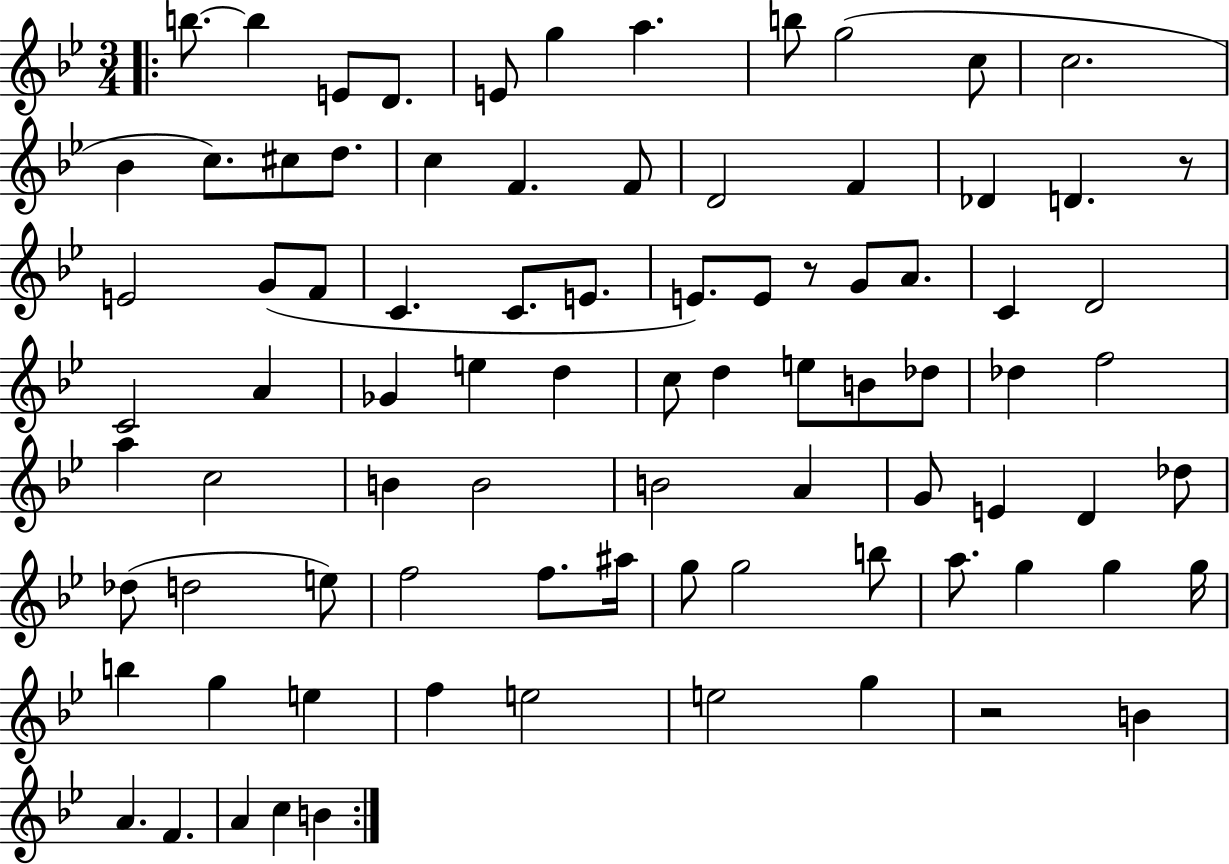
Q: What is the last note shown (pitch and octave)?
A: B4